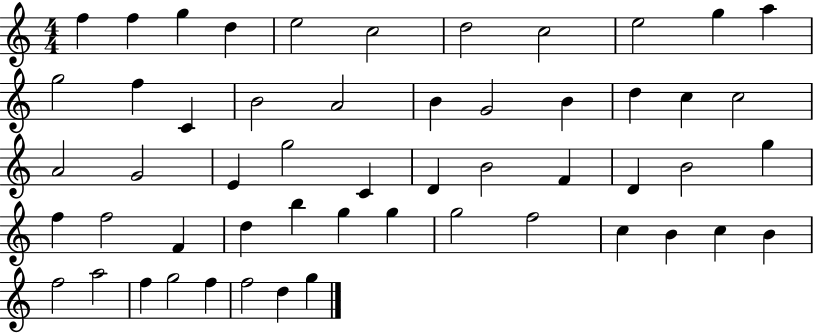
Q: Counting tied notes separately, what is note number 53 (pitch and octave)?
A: D5